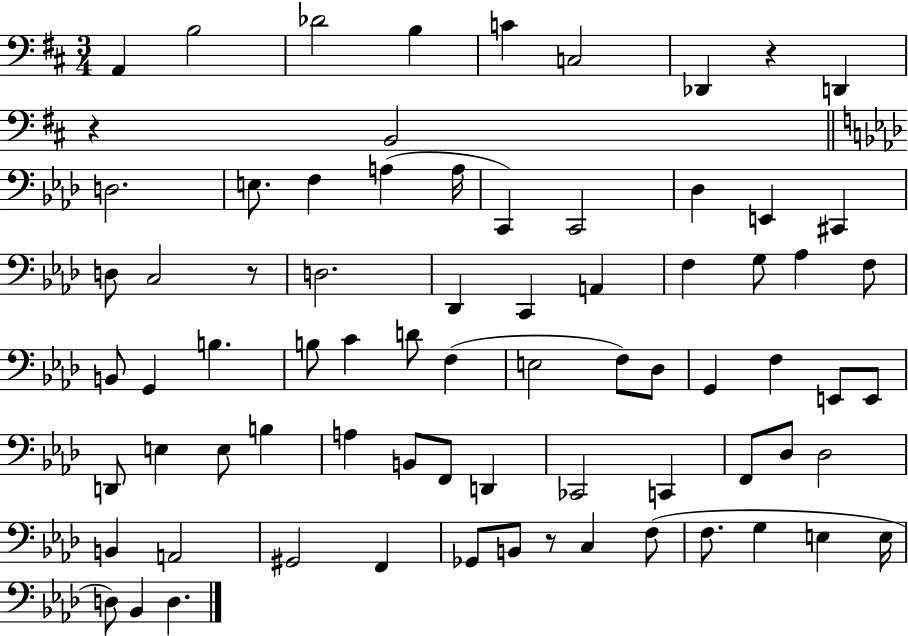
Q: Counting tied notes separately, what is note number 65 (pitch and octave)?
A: F3